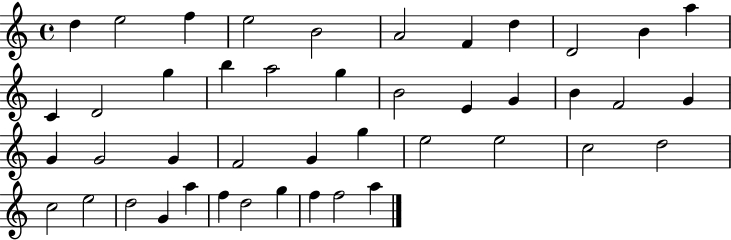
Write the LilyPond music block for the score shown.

{
  \clef treble
  \time 4/4
  \defaultTimeSignature
  \key c \major
  d''4 e''2 f''4 | e''2 b'2 | a'2 f'4 d''4 | d'2 b'4 a''4 | \break c'4 d'2 g''4 | b''4 a''2 g''4 | b'2 e'4 g'4 | b'4 f'2 g'4 | \break g'4 g'2 g'4 | f'2 g'4 g''4 | e''2 e''2 | c''2 d''2 | \break c''2 e''2 | d''2 g'4 a''4 | f''4 d''2 g''4 | f''4 f''2 a''4 | \break \bar "|."
}